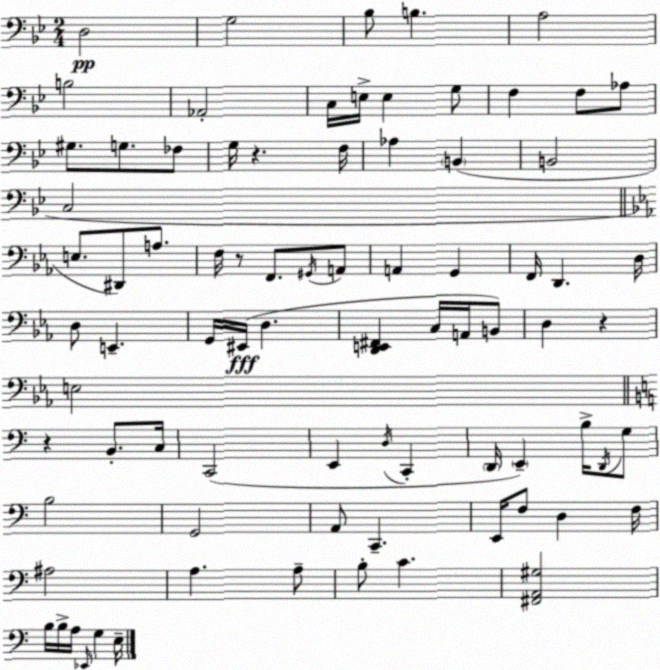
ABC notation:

X:1
T:
M:2/4
L:1/8
K:Bb clef=bass
!pp!D,4 | G,4 | B, =B,3 | A,4 |
=B,4 | ._A,,4 | C,/2 !accent!=E,/2 =E,2 G, | F,2 F, _A, |
^G,3/2 =G,3/2 _F, | G,/2 z3 F,/2 | _A,2 (=B,,2 | =B,,4 |
C,4 ||
K:Eb clef=bass
=E,3/2 ^D,,) =A,3/2 | F,/2 z F,,3/2 {/^G,,/2} =A,, | =A,,2 G,,2 | F,,/2 D,,3 D,/2 |
D, !tenuto!=E,,3 | G,,/2 (!fff!^E,,/2 D,3 | [D,,=E,,^F,,]2 C,/2 =A,,/2 =B,,) | D,2 z2 |
=E,4 ||
K:Am clef=bass
z2 .B,,3/2 C,/2 | (C,,4 | E,,2 {/D,/2} .C,,2 | D,,/2 !tenuto!E,,2) !accent!B,/2 {/D,,/2} G, |
B,4 | G,,4 | A,, !tenuto!C,,3 | E,,/2 F, D,2 F,/2 |
^A,4 | A,3 !tenuto!A, | .B, C3 | [^F,,A,,^G,]4 |
B,/2 !accent!B,/2 A,/2 {_E,,/2} G,2 !tenuto!=E,/2 |]